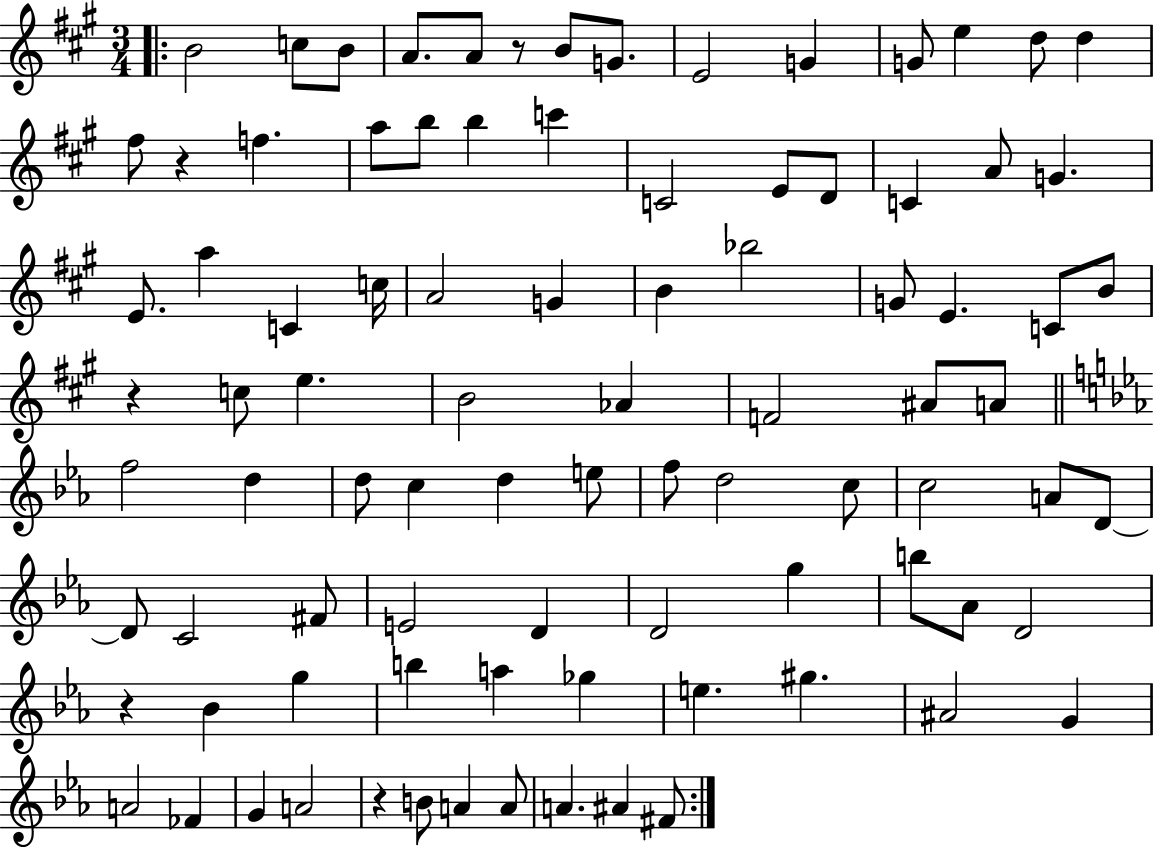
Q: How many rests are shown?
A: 5